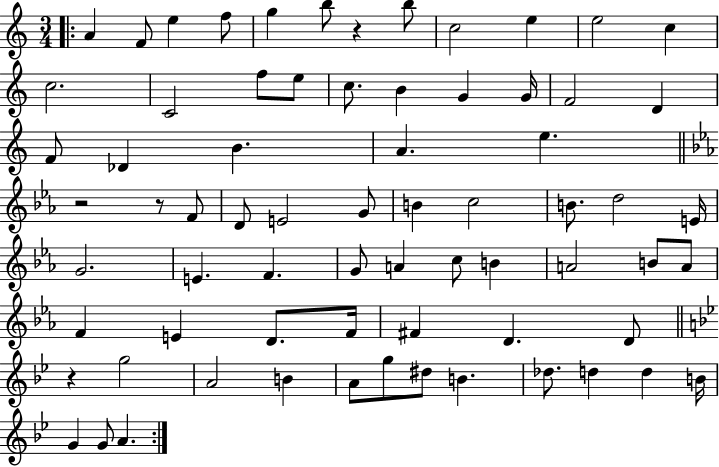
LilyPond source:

{
  \clef treble
  \numericTimeSignature
  \time 3/4
  \key c \major
  \repeat volta 2 { \bar ".|:" a'4 f'8 e''4 f''8 | g''4 b''8 r4 b''8 | c''2 e''4 | e''2 c''4 | \break c''2. | c'2 f''8 e''8 | c''8. b'4 g'4 g'16 | f'2 d'4 | \break f'8 des'4 b'4. | a'4. e''4. | \bar "||" \break \key ees \major r2 r8 f'8 | d'8 e'2 g'8 | b'4 c''2 | b'8. d''2 e'16 | \break g'2. | e'4. f'4. | g'8 a'4 c''8 b'4 | a'2 b'8 a'8 | \break f'4 e'4 d'8. f'16 | fis'4 d'4. d'8 | \bar "||" \break \key bes \major r4 g''2 | a'2 b'4 | a'8 g''8 dis''8 b'4. | des''8. d''4 d''4 b'16 | \break g'4 g'8 a'4. | }
}